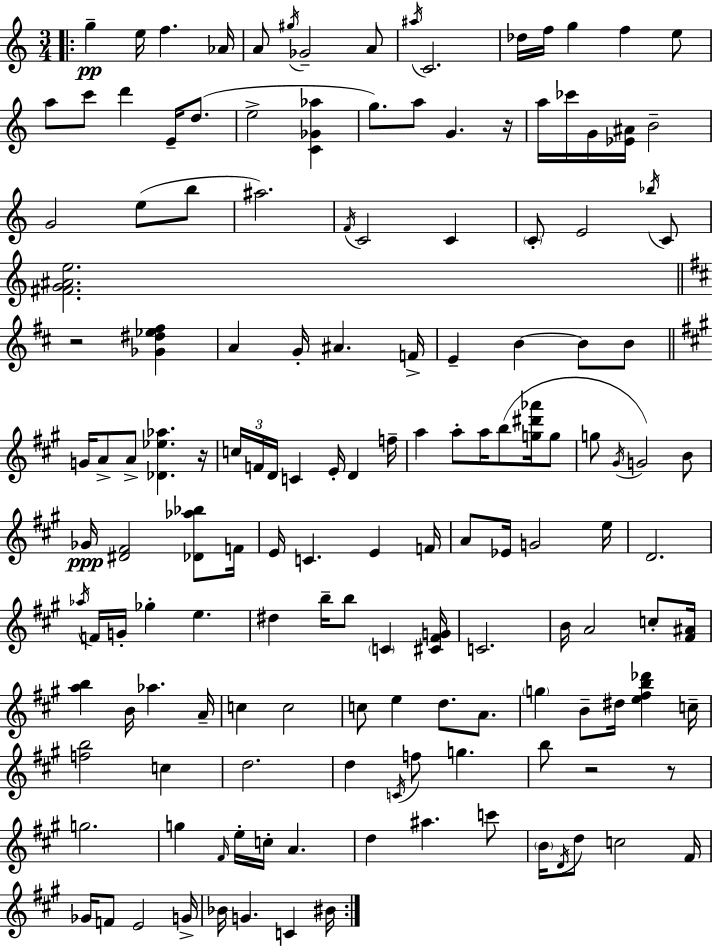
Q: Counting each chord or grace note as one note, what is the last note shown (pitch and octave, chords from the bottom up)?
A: B#4